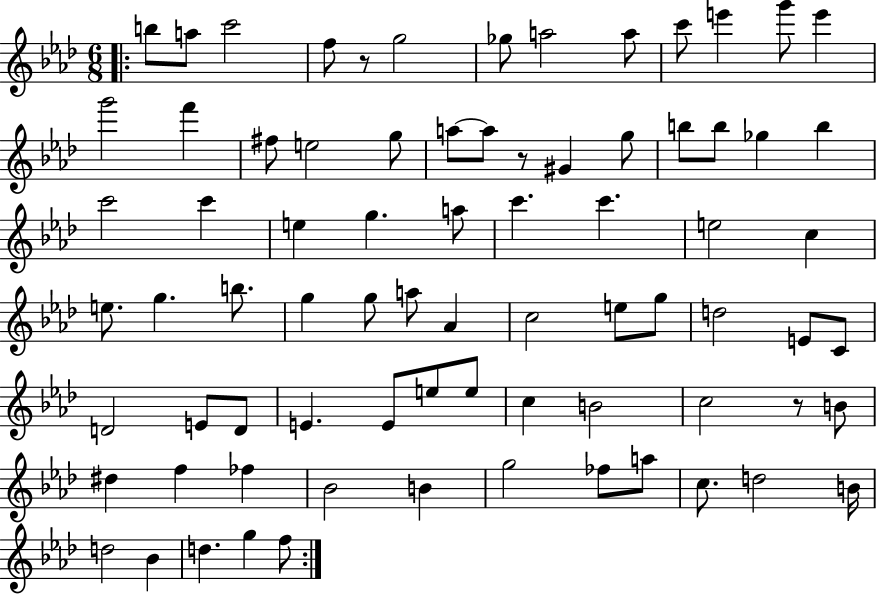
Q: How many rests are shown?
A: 3